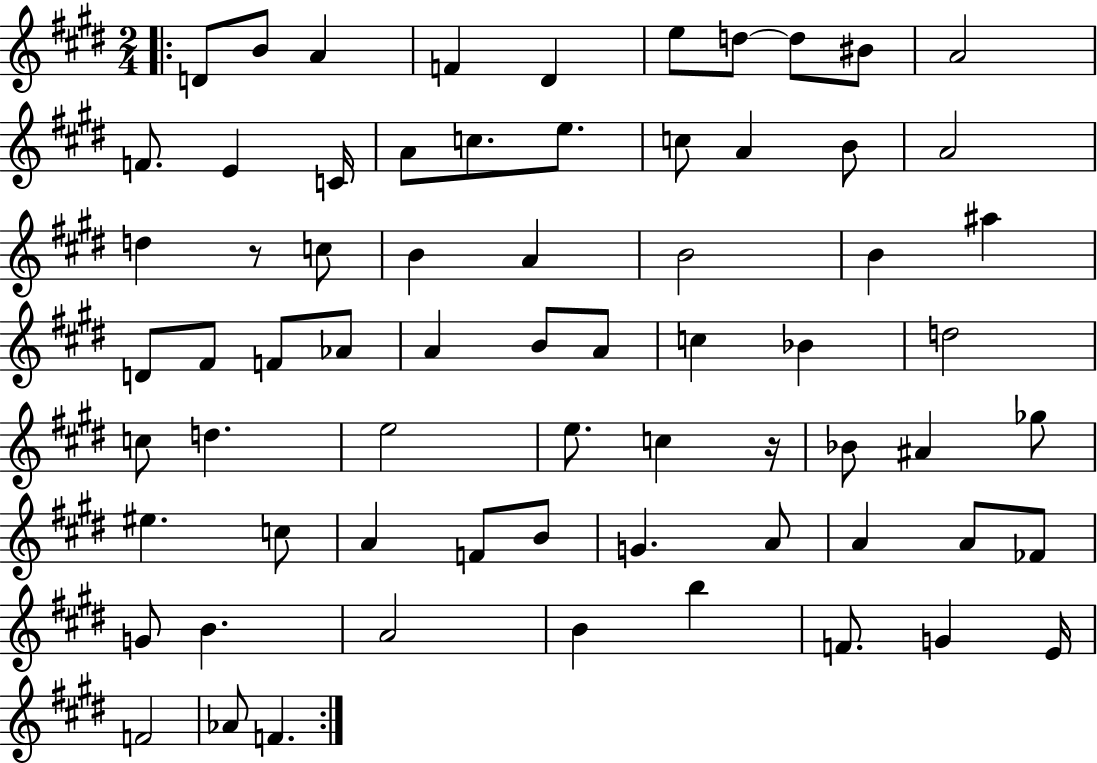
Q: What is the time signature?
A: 2/4